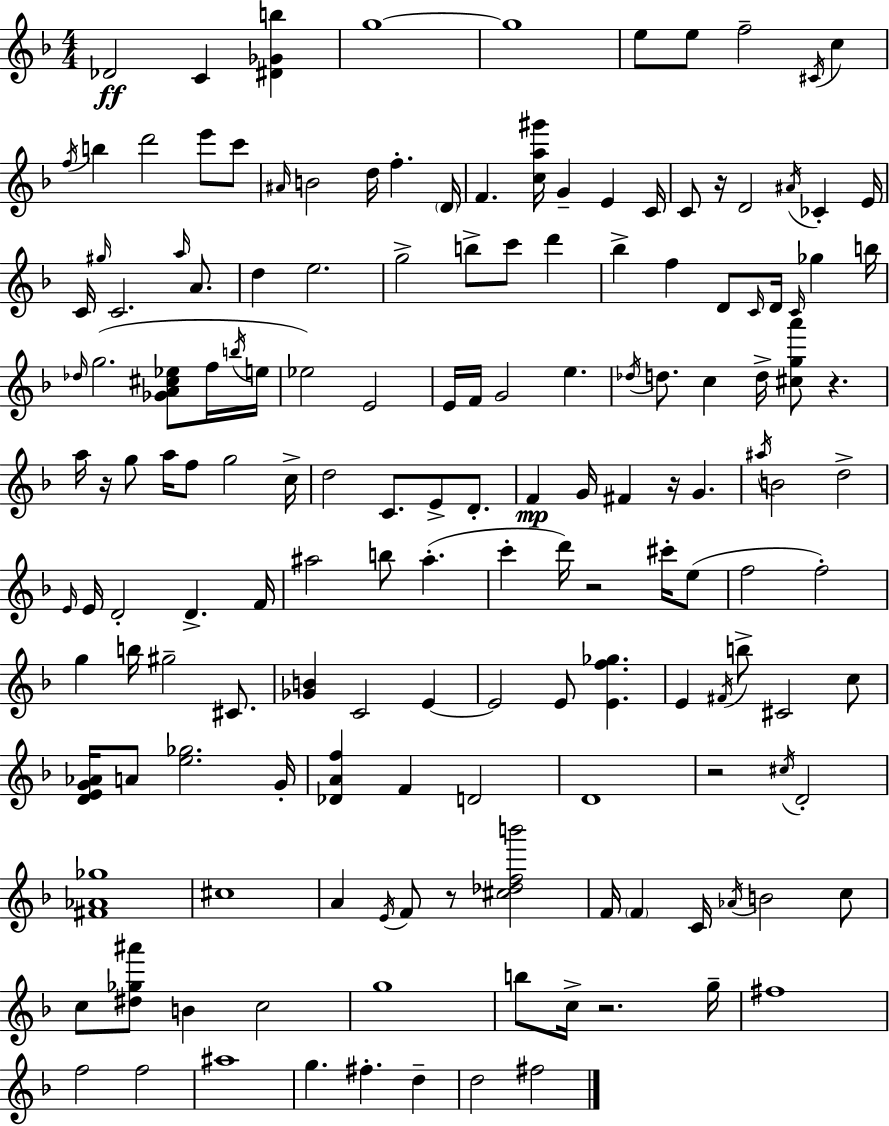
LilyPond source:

{
  \clef treble
  \numericTimeSignature
  \time 4/4
  \key f \major
  des'2\ff c'4 <dis' ges' b''>4 | g''1~ | g''1 | e''8 e''8 f''2-- \acciaccatura { cis'16 } c''4 | \break \acciaccatura { f''16 } b''4 d'''2 e'''8 c'''8 | \grace { ais'16 } b'2 d''16 f''4.-. \parenthesize d'16 | f'4. <c'' a'' gis'''>16 g'4-- e'4 c'16 | c'8 r16 d'2 \acciaccatura { ais'16 } ces'4-. e'16 | \break c'16 \grace { gis''16 } c'2. \grace { a''16 } a'8. | d''4 e''2. | g''2-> b''8-> c'''8 d'''4 | bes''4-> f''4 d'8 \grace { c'16 } d'16 \grace { c'16 } ges''4 b''16 | \break \grace { des''16 } g''2.( <ges' a' cis'' ees''>8 f''16 \acciaccatura { b''16 } e''16 | ees''2) e'2 | e'16 f'16 g'2 e''4. | \acciaccatura { des''16 } d''8. c''4 d''16-> <cis'' g'' a'''>8 r4. | \break a''16 r16 g''8 a''16 f''8 g''2 c''16-> | d''2 c'8. e'8-> d'8.-. | f'4\mp g'16 fis'4 r16 g'4. | \acciaccatura { ais''16 } b'2 d''2-> | \break \grace { e'16 } e'16 d'2-. d'4.-> f'16 | ais''2 b''8 ais''4.-.( | c'''4-. d'''16) r2 cis'''16-. e''8( | f''2 f''2-.) | \break g''4 b''16 gis''2-- cis'8. | <ges' b'>4 c'2 e'4~ | e'2 e'8 <e' f'' ges''>4. | e'4 \acciaccatura { fis'16 } b''8-> cis'2 c''8 | \break <d' e' g' aes'>16 a'8 <e'' ges''>2. g'16-. | <des' a' f''>4 f'4 d'2 | d'1 | r2 \acciaccatura { cis''16 } d'2-. | \break <fis' aes' ges''>1 | cis''1 | a'4 \acciaccatura { e'16 } f'8 r8 <cis'' des'' f'' b'''>2 | f'16 \parenthesize f'4 c'16 \acciaccatura { aes'16 } b'2 c''8 | \break c''8 <dis'' ges'' ais'''>8 b'4 c''2 | g''1 | b''8 c''16-> r2. g''16-- | fis''1 | \break f''2 f''2 | ais''1 | g''4. fis''4.-. d''4-- | d''2 fis''2 | \break \bar "|."
}